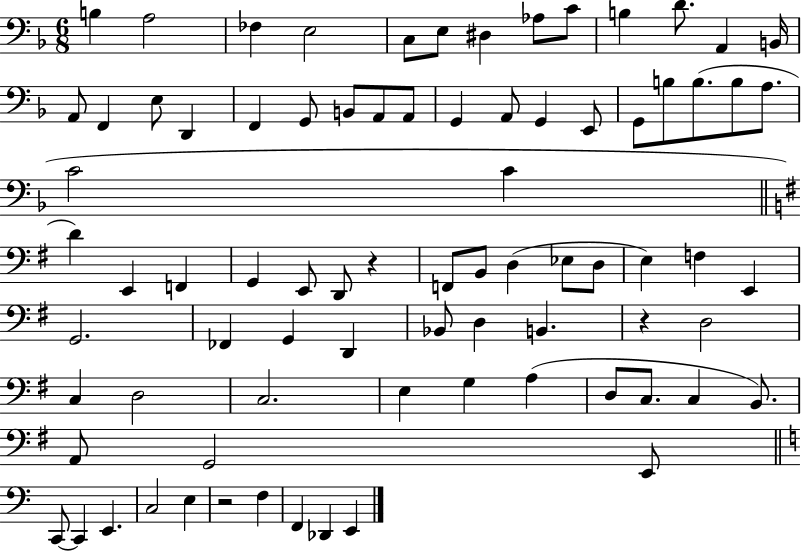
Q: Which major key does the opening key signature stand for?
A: F major